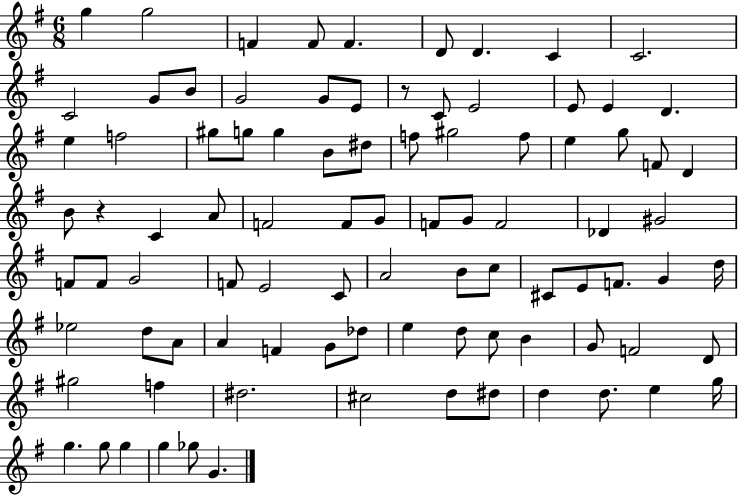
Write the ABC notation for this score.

X:1
T:
M:6/8
L:1/8
K:G
g2 g4 | =F2 =F =F3 | D D3 C2 | C6 |
C4 G B | G4 G E | z C E4 | E E2 D3 |
e2 =f4 | ^g =g =g2 B ^d | =f ^g4 =f | e2 g =F D2 |
B z2 C2 A | =F4 =F G | =F G =F4 | _D2 ^G4 |
=F =F G4 | =F E4 C | A4 B c | ^C E =F3/2 G2 d/2 |
_e4 d A | A2 =F2 G _d | e2 d c B2 | G =F4 D |
^g4 =f2 | ^d6 | ^c4 d ^d | d2 d3/2 e2 g/2 |
g3 g g2 | g2 _g =G3 |]